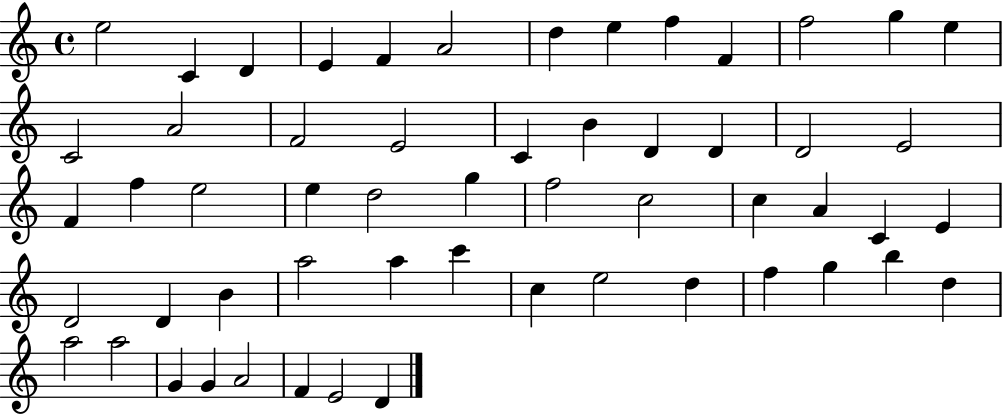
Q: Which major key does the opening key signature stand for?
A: C major